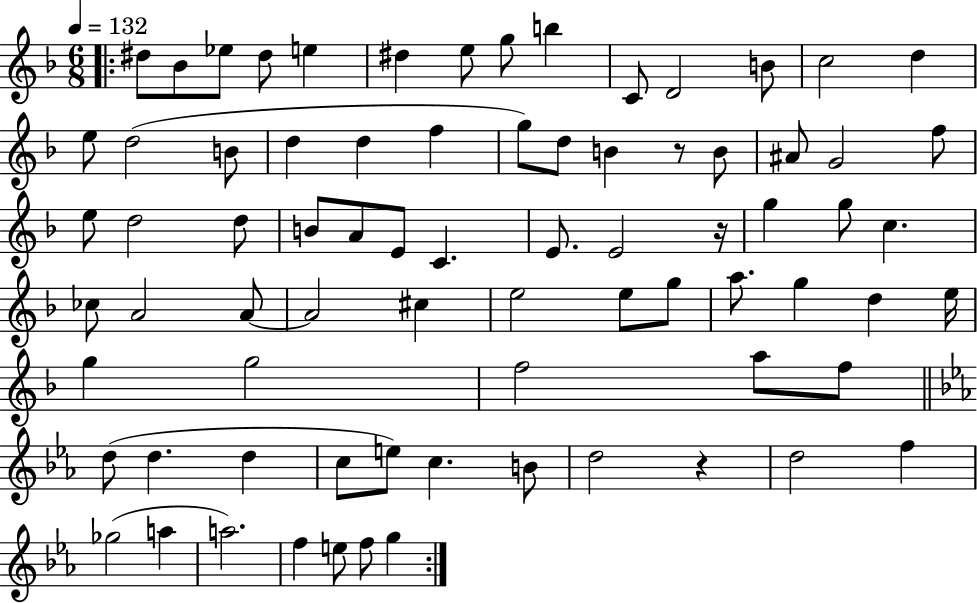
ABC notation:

X:1
T:
M:6/8
L:1/8
Q:1/4=132
K:F
|: ^d B _e ^d =e2 | ^d2 e g =b2 | C D4 =B | c4 d2 |
e (d4 =B | d2 d2 f2 | g) d =B2 z =B | ^A G4 f |
e d4 d | =B A E C3 | E3/2 E4 z/2 | g2 g c3 |
_c A4 A- | A4 ^c2 | e4 e g | a3/2 g2 d2 e/2 |
g2 g4 | f4 a f ||
K:Eb
(d d3 d2 | c =e) c3 =B | d4 z2 | d4 f2 |
(_g4 =a2 | =a6) | f2 =e f g2 :|